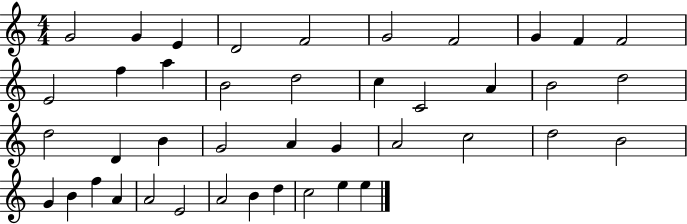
{
  \clef treble
  \numericTimeSignature
  \time 4/4
  \key c \major
  g'2 g'4 e'4 | d'2 f'2 | g'2 f'2 | g'4 f'4 f'2 | \break e'2 f''4 a''4 | b'2 d''2 | c''4 c'2 a'4 | b'2 d''2 | \break d''2 d'4 b'4 | g'2 a'4 g'4 | a'2 c''2 | d''2 b'2 | \break g'4 b'4 f''4 a'4 | a'2 e'2 | a'2 b'4 d''4 | c''2 e''4 e''4 | \break \bar "|."
}